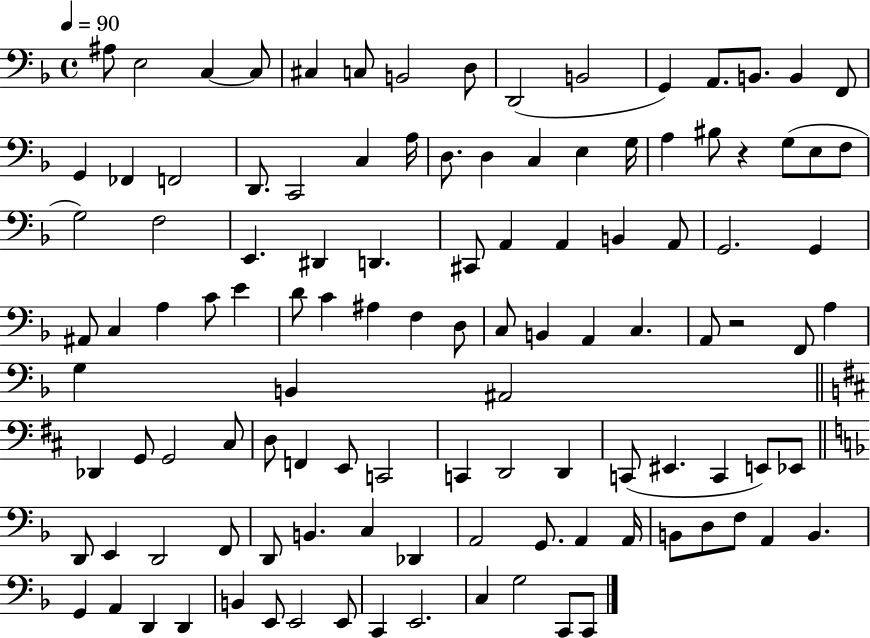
{
  \clef bass
  \time 4/4
  \defaultTimeSignature
  \key f \major
  \tempo 4 = 90
  ais8 e2 c4~ c8 | cis4 c8 b,2 d8 | d,2( b,2 | g,4) a,8. b,8. b,4 f,8 | \break g,4 fes,4 f,2 | d,8. c,2 c4 a16 | d8. d4 c4 e4 g16 | a4 bis8 r4 g8( e8 f8 | \break g2) f2 | e,4. dis,4 d,4. | cis,8 a,4 a,4 b,4 a,8 | g,2. g,4 | \break ais,8 c4 a4 c'8 e'4 | d'8 c'4 ais4 f4 d8 | c8 b,4 a,4 c4. | a,8 r2 f,8 a4 | \break g4 b,4 ais,2 | \bar "||" \break \key d \major des,4 g,8 g,2 cis8 | d8 f,4 e,8 c,2 | c,4 d,2 d,4 | c,8( eis,4. c,4 e,8) ees,8 | \break \bar "||" \break \key f \major d,8 e,4 d,2 f,8 | d,8 b,4. c4 des,4 | a,2 g,8. a,4 a,16 | b,8 d8 f8 a,4 b,4. | \break g,4 a,4 d,4 d,4 | b,4 e,8 e,2 e,8 | c,4 e,2. | c4 g2 c,8 c,8 | \break \bar "|."
}